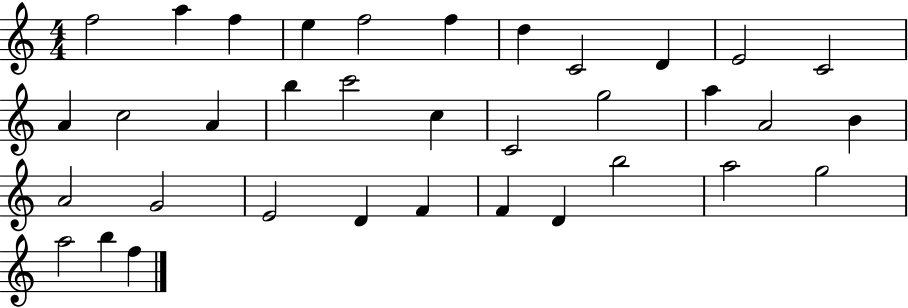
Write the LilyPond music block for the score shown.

{
  \clef treble
  \numericTimeSignature
  \time 4/4
  \key c \major
  f''2 a''4 f''4 | e''4 f''2 f''4 | d''4 c'2 d'4 | e'2 c'2 | \break a'4 c''2 a'4 | b''4 c'''2 c''4 | c'2 g''2 | a''4 a'2 b'4 | \break a'2 g'2 | e'2 d'4 f'4 | f'4 d'4 b''2 | a''2 g''2 | \break a''2 b''4 f''4 | \bar "|."
}